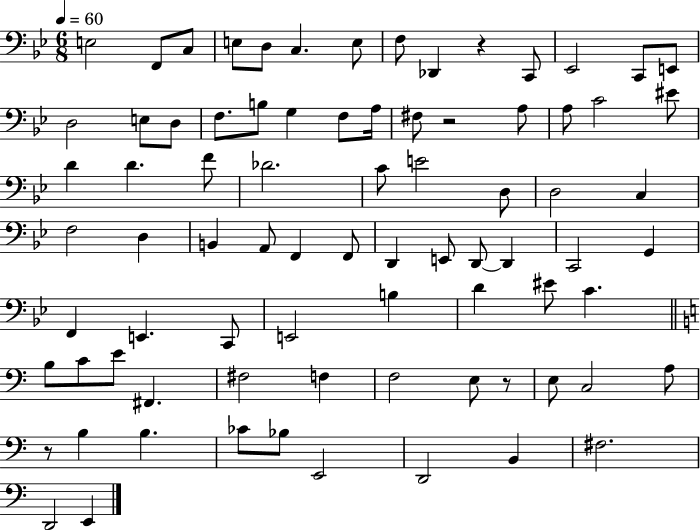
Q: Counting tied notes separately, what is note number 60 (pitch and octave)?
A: F#3